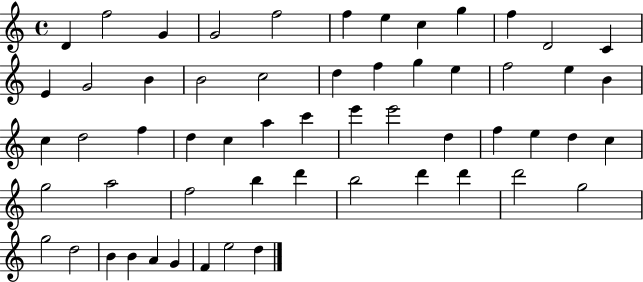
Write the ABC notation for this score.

X:1
T:
M:C
L:1/8
K:C
D2 f4 G2 | G4 f4 | f2 e2 c2 g2 | f2 D4 C2 |
E2 G4 B2 | B4 c4 | d2 f2 g2 e2 | f4 e2 B2 |
c2 d4 f2 | d2 c2 a2 c'2 | e'2 e'4 d2 | f2 e2 d2 c2 |
g4 a4 | f4 b2 d'2 | b4 d'2 d'2 | d'4 g4 |
g4 d4 | B2 B2 A2 G2 | F2 e4 d2 |]